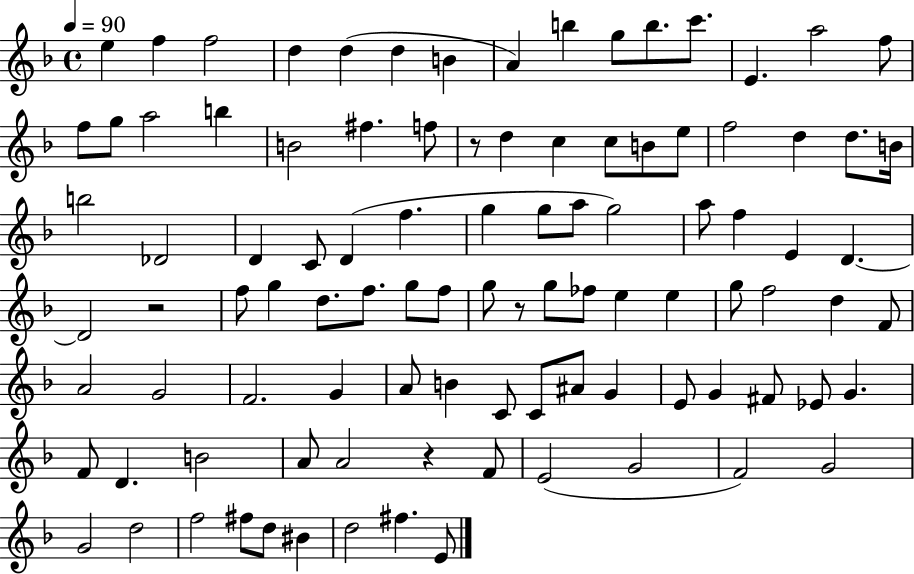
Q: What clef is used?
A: treble